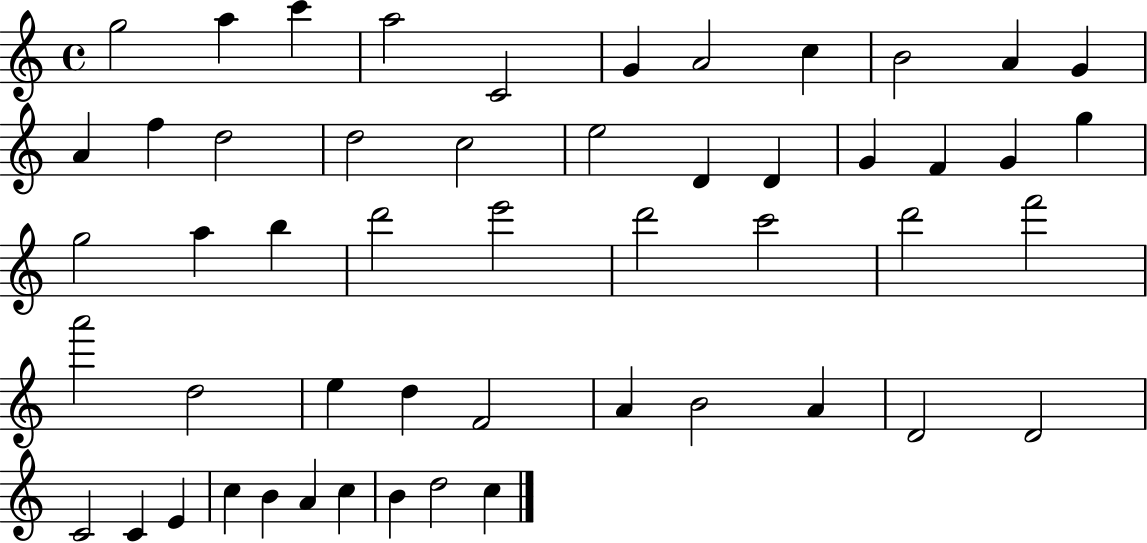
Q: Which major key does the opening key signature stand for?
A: C major